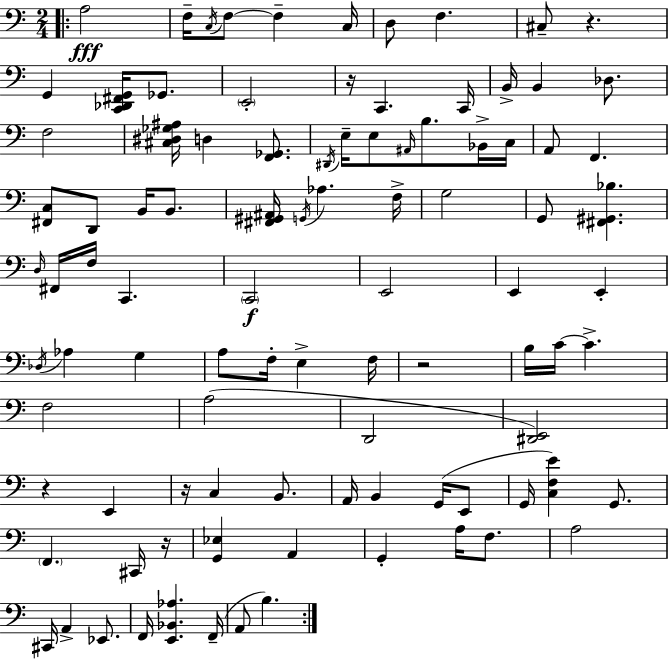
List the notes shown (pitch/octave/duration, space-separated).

A3/h F3/s {C3/s} F3/e F3/q C3/s D3/e F3/q. C#3/e R/q. G2/q [C2,Db2,F#2,G2]/s Gb2/e. E2/h R/s C2/q. C2/s B2/s B2/q Db3/e. F3/h [C#3,D#3,Gb3,A#3]/s D3/q [F2,Gb2]/e. {D#2/s} E3/s E3/e {A#2/s} B3/e. Bb2/s C3/s A2/e F2/q. [F#2,C3]/e D2/e B2/s B2/e. [F#2,G#2,A#2]/s {G2/s} Ab3/q. F3/s G3/h G2/e [F#2,G#2,Bb3]/q. {D3/s} F#2/s F3/s C2/q. C2/h E2/h E2/q E2/q {Db3/s} Ab3/q G3/q A3/e F3/s E3/q F3/s R/h B3/s C4/s C4/q. F3/h A3/h D2/h [D#2,E2]/h R/q E2/q R/s C3/q B2/e. A2/s B2/q G2/s E2/e G2/s [C3,F3,E4]/q G2/e. F2/q. C#2/s R/s [G2,Eb3]/q A2/q G2/q A3/s F3/e. A3/h C#2/s A2/q Eb2/e. F2/s [E2,Bb2,Ab3]/q. F2/s A2/e B3/q.